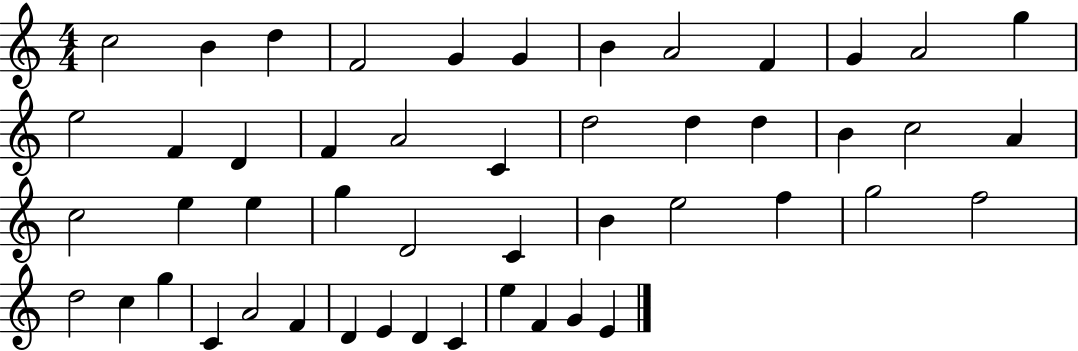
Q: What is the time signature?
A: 4/4